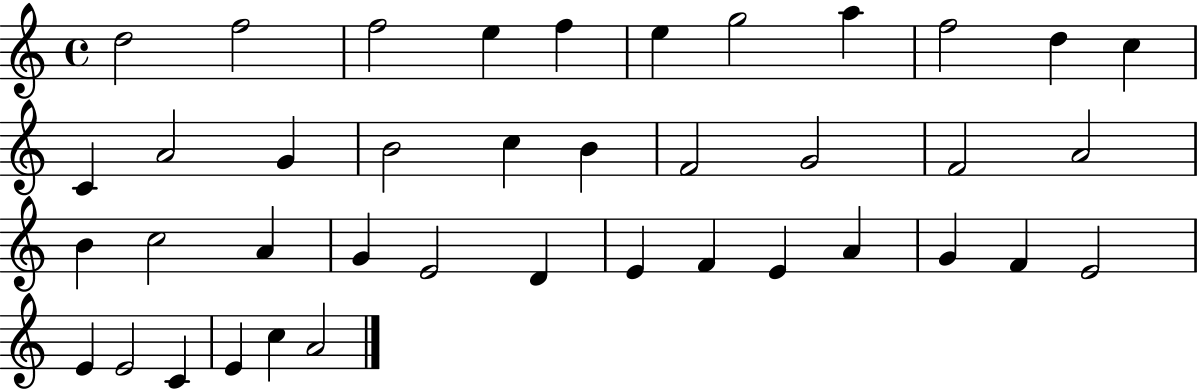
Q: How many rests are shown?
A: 0